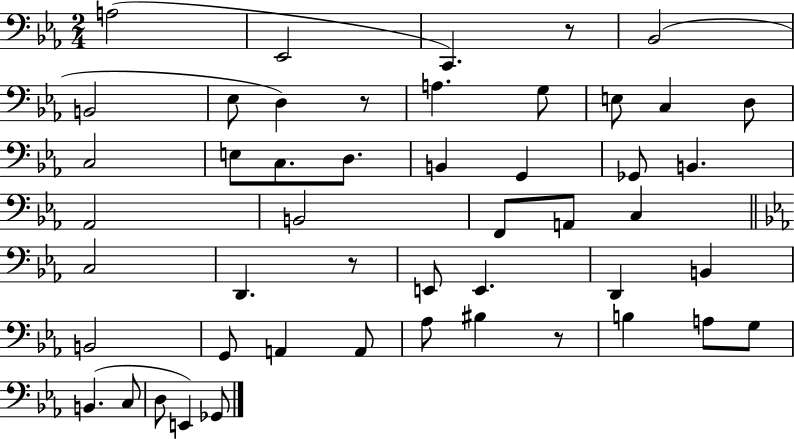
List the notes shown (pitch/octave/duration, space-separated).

A3/h Eb2/h C2/q. R/e Bb2/h B2/h Eb3/e D3/q R/e A3/q. G3/e E3/e C3/q D3/e C3/h E3/e C3/e. D3/e. B2/q G2/q Gb2/e B2/q. Ab2/h B2/h F2/e A2/e C3/q C3/h D2/q. R/e E2/e E2/q. D2/q B2/q B2/h G2/e A2/q A2/e Ab3/e B#3/q R/e B3/q A3/e G3/e B2/q. C3/e D3/e E2/q Gb2/e